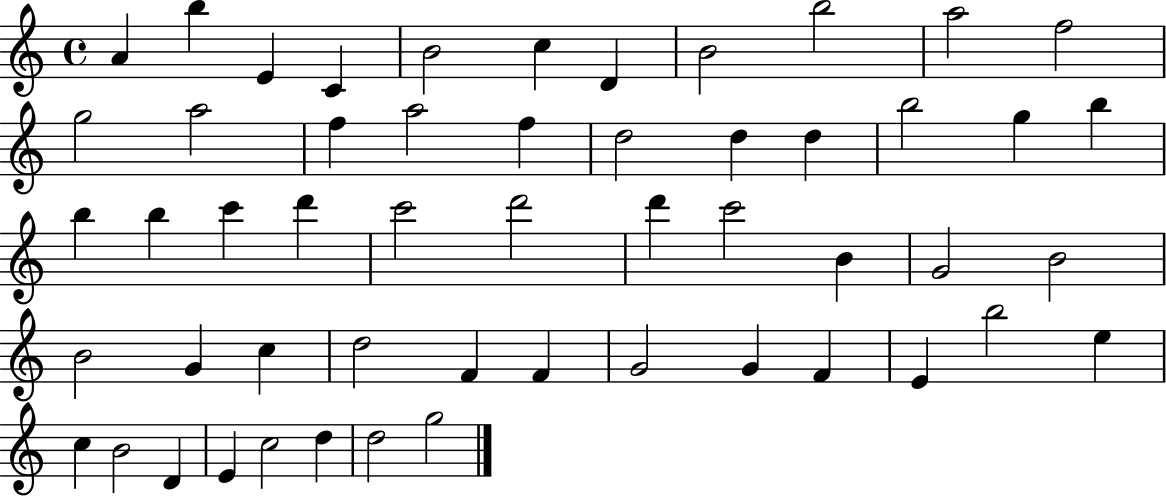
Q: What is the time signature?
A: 4/4